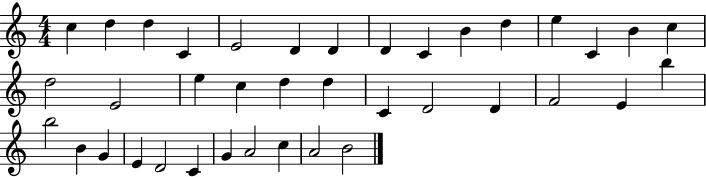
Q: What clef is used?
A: treble